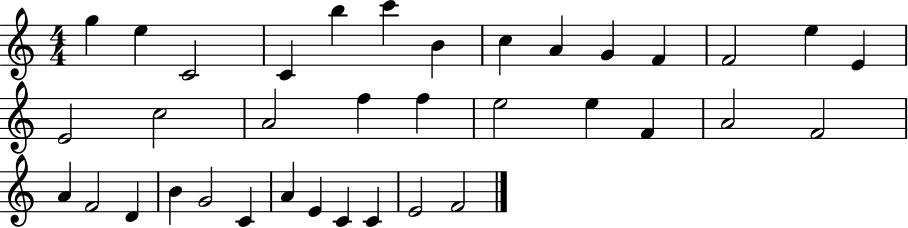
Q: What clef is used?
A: treble